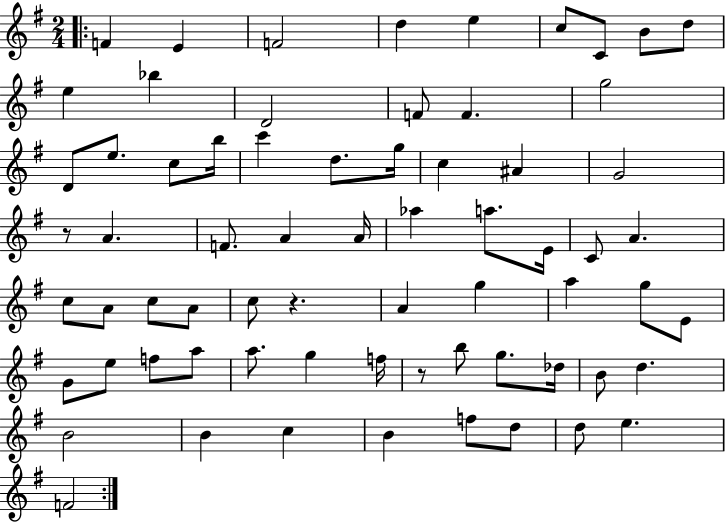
F4/q E4/q F4/h D5/q E5/q C5/e C4/e B4/e D5/e E5/q Bb5/q D4/h F4/e F4/q. G5/h D4/e E5/e. C5/e B5/s C6/q D5/e. G5/s C5/q A#4/q G4/h R/e A4/q. F4/e. A4/q A4/s Ab5/q A5/e. E4/s C4/e A4/q. C5/e A4/e C5/e A4/e C5/e R/q. A4/q G5/q A5/q G5/e E4/e G4/e E5/e F5/e A5/e A5/e. G5/q F5/s R/e B5/e G5/e. Db5/s B4/e D5/q. B4/h B4/q C5/q B4/q F5/e D5/e D5/e E5/q. F4/h